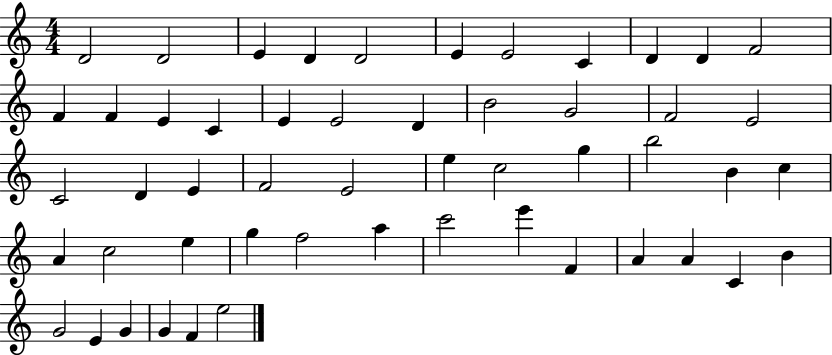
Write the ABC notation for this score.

X:1
T:
M:4/4
L:1/8
K:C
D4 D4 | E2 D2 D4 | E2 E4 C2 | D2 D2 F4 |
F2 F2 E2 C2 | E2 E4 D2 | B4 G4 | F4 E4 |
C4 D2 E2 | F4 E4 | e2 c4 g2 | b4 B2 c2 |
A2 c4 e2 | g2 f4 a2 | c'4 e'2 F2 | A2 A2 C2 B2 |
G4 E2 G2 | G2 F2 e4 |]